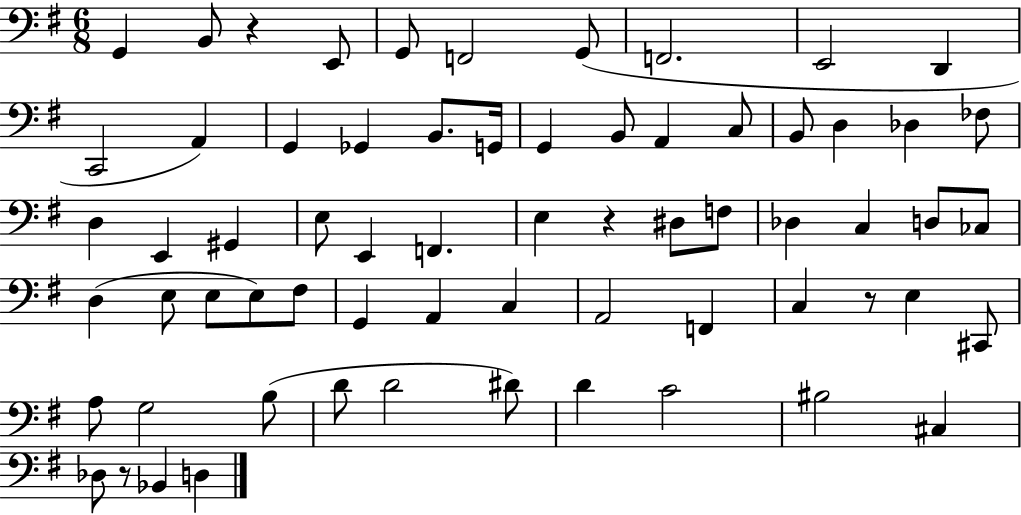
{
  \clef bass
  \numericTimeSignature
  \time 6/8
  \key g \major
  g,4 b,8 r4 e,8 | g,8 f,2 g,8( | f,2. | e,2 d,4 | \break c,2 a,4) | g,4 ges,4 b,8. g,16 | g,4 b,8 a,4 c8 | b,8 d4 des4 fes8 | \break d4 e,4 gis,4 | e8 e,4 f,4. | e4 r4 dis8 f8 | des4 c4 d8 ces8 | \break d4( e8 e8 e8) fis8 | g,4 a,4 c4 | a,2 f,4 | c4 r8 e4 cis,8 | \break a8 g2 b8( | d'8 d'2 dis'8) | d'4 c'2 | bis2 cis4 | \break des8 r8 bes,4 d4 | \bar "|."
}